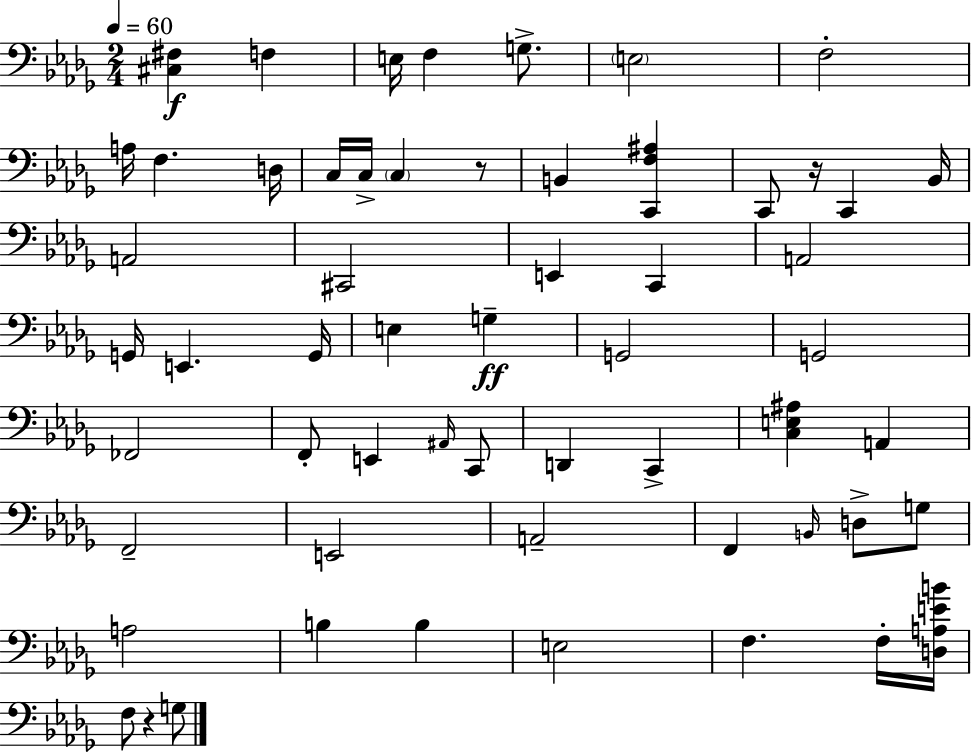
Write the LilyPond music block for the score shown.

{
  \clef bass
  \numericTimeSignature
  \time 2/4
  \key bes \minor
  \tempo 4 = 60
  <cis fis>4\f f4 | e16 f4 g8.-> | \parenthesize e2 | f2-. | \break a16 f4. d16 | c16 c16-> \parenthesize c4 r8 | b,4 <c, f ais>4 | c,8 r16 c,4 bes,16 | \break a,2 | cis,2 | e,4 c,4 | a,2 | \break g,16 e,4. g,16 | e4 g4--\ff | g,2 | g,2 | \break fes,2 | f,8-. e,4 \grace { ais,16 } c,8 | d,4 c,4-> | <c e ais>4 a,4 | \break f,2-- | e,2 | a,2-- | f,4 \grace { b,16 } d8-> g8 | \break a2 | b4 b4 | e2 | f4. f16-. <d a e' b'>16 | \break f8 r4 g8 | \bar "|."
}